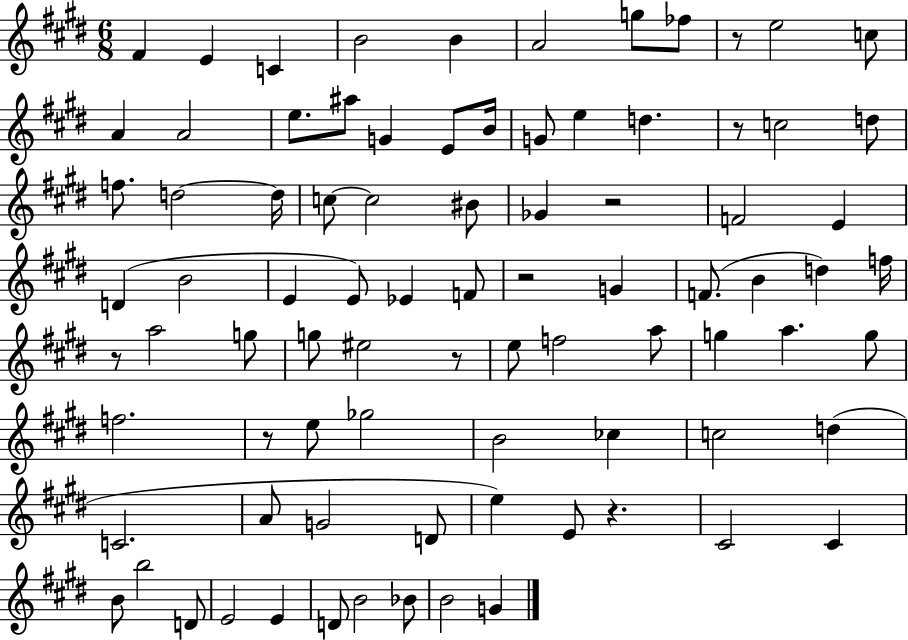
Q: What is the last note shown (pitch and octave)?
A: G4